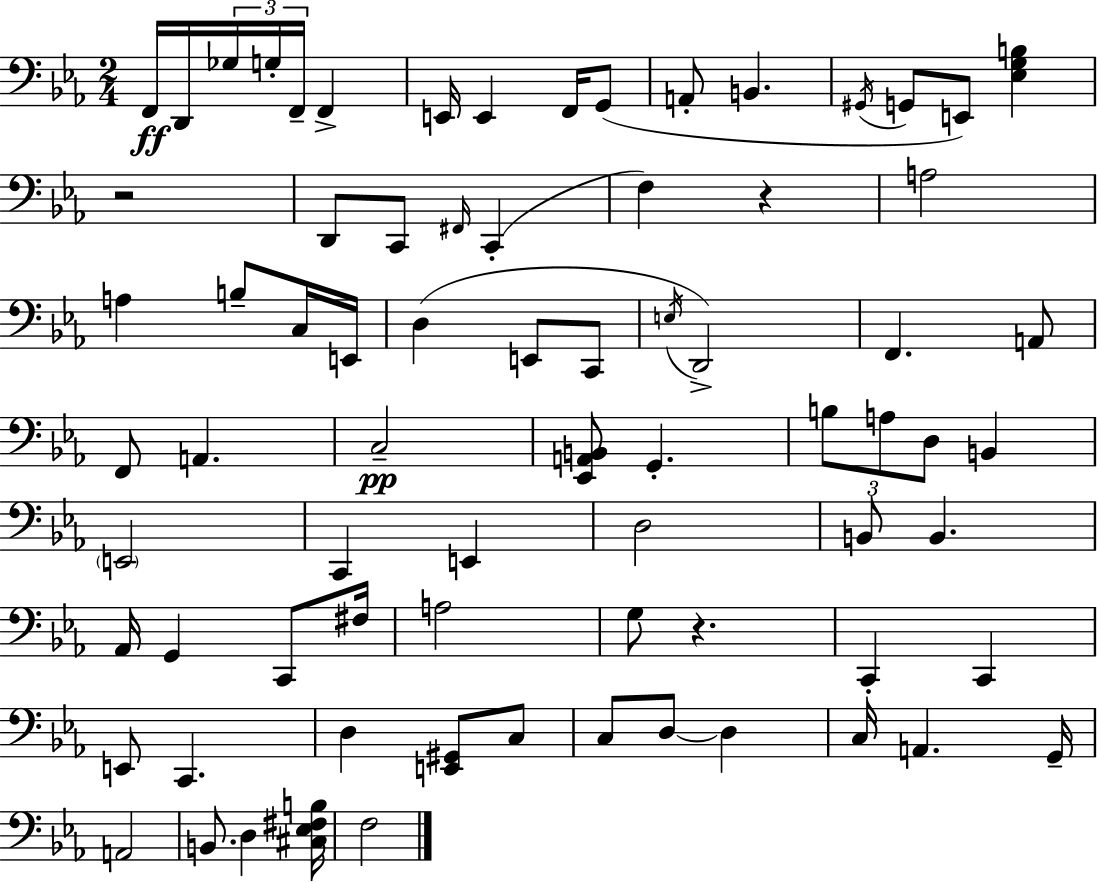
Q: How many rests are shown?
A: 3